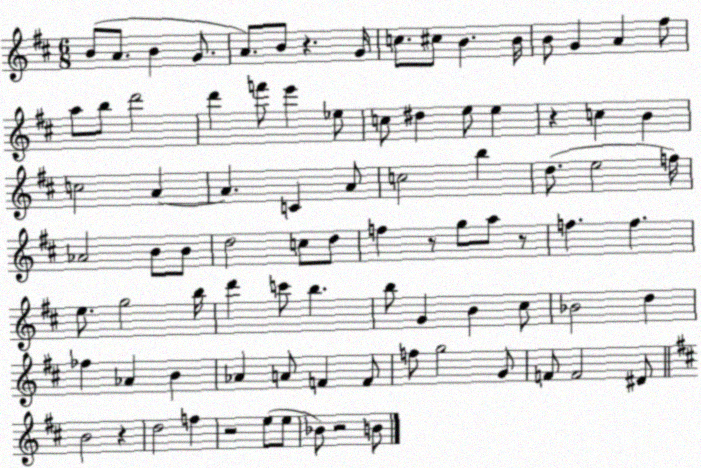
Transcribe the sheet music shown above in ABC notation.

X:1
T:
M:6/8
L:1/8
K:D
(B A3/2 B2 G3/2 | A3/2) B z3 G/2 | =c3/2 ^c B3 B/2 | B G2 A2 f |
a b d'4 | d'2 =f' e'2 _e | =c ^d2 e e2 | z2 =c2 B2 |
=c4 A2- | A3 =C2 A | =c4 b2 | (d3/2 e4 =f/2) |
_A4 B B | d4 =c d | =f2 z g a z | =f3 =f3 |
e3/2 g4 b/2 | d'2 =c' b3 | b G2 B2 c | _B4 d2 |
_f2 _A2 B2 | _A2 =A =F2 =F | =f g4 G | =F =F4 ^D ||
K:D
B4 z2 | d4 =f2 | z4 (e e | _B) z4 =B |]